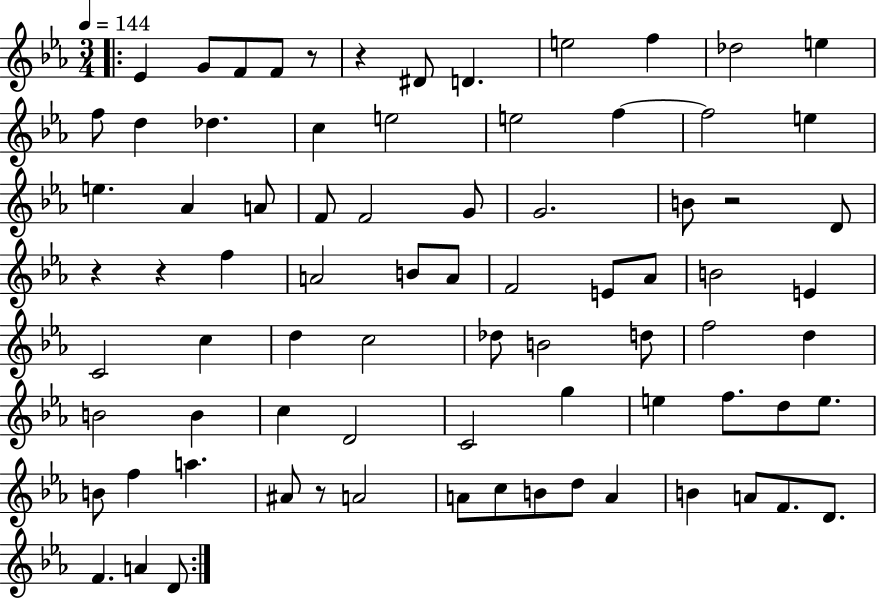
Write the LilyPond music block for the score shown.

{
  \clef treble
  \numericTimeSignature
  \time 3/4
  \key ees \major
  \tempo 4 = 144
  \repeat volta 2 { \bar ".|:" ees'4 g'8 f'8 f'8 r8 | r4 dis'8 d'4. | e''2 f''4 | des''2 e''4 | \break f''8 d''4 des''4. | c''4 e''2 | e''2 f''4~ | f''2 e''4 | \break e''4. aes'4 a'8 | f'8 f'2 g'8 | g'2. | b'8 r2 d'8 | \break r4 r4 f''4 | a'2 b'8 a'8 | f'2 e'8 aes'8 | b'2 e'4 | \break c'2 c''4 | d''4 c''2 | des''8 b'2 d''8 | f''2 d''4 | \break b'2 b'4 | c''4 d'2 | c'2 g''4 | e''4 f''8. d''8 e''8. | \break b'8 f''4 a''4. | ais'8 r8 a'2 | a'8 c''8 b'8 d''8 a'4 | b'4 a'8 f'8. d'8. | \break f'4. a'4 d'8 | }
}